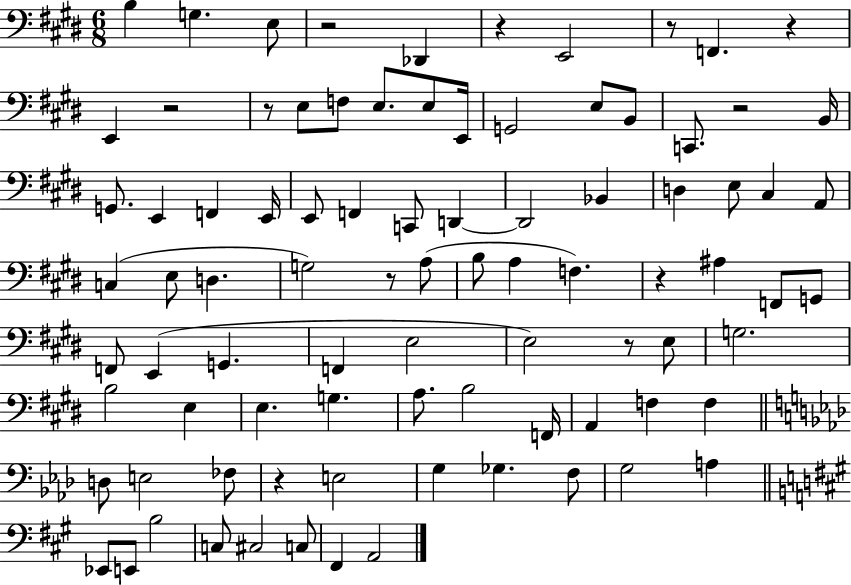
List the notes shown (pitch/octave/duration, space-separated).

B3/q G3/q. E3/e R/h Db2/q R/q E2/h R/e F2/q. R/q E2/q R/h R/e E3/e F3/e E3/e. E3/e E2/s G2/h E3/e B2/e C2/e. R/h B2/s G2/e. E2/q F2/q E2/s E2/e F2/q C2/e D2/q D2/h Bb2/q D3/q E3/e C#3/q A2/e C3/q E3/e D3/q. G3/h R/e A3/e B3/e A3/q F3/q. R/q A#3/q F2/e G2/e F2/e E2/q G2/q. F2/q E3/h E3/h R/e E3/e G3/h. B3/h E3/q E3/q. G3/q. A3/e. B3/h F2/s A2/q F3/q F3/q D3/e E3/h Fb3/e R/q E3/h G3/q Gb3/q. F3/e G3/h A3/q Eb2/e E2/e B3/h C3/e C#3/h C3/e F#2/q A2/h